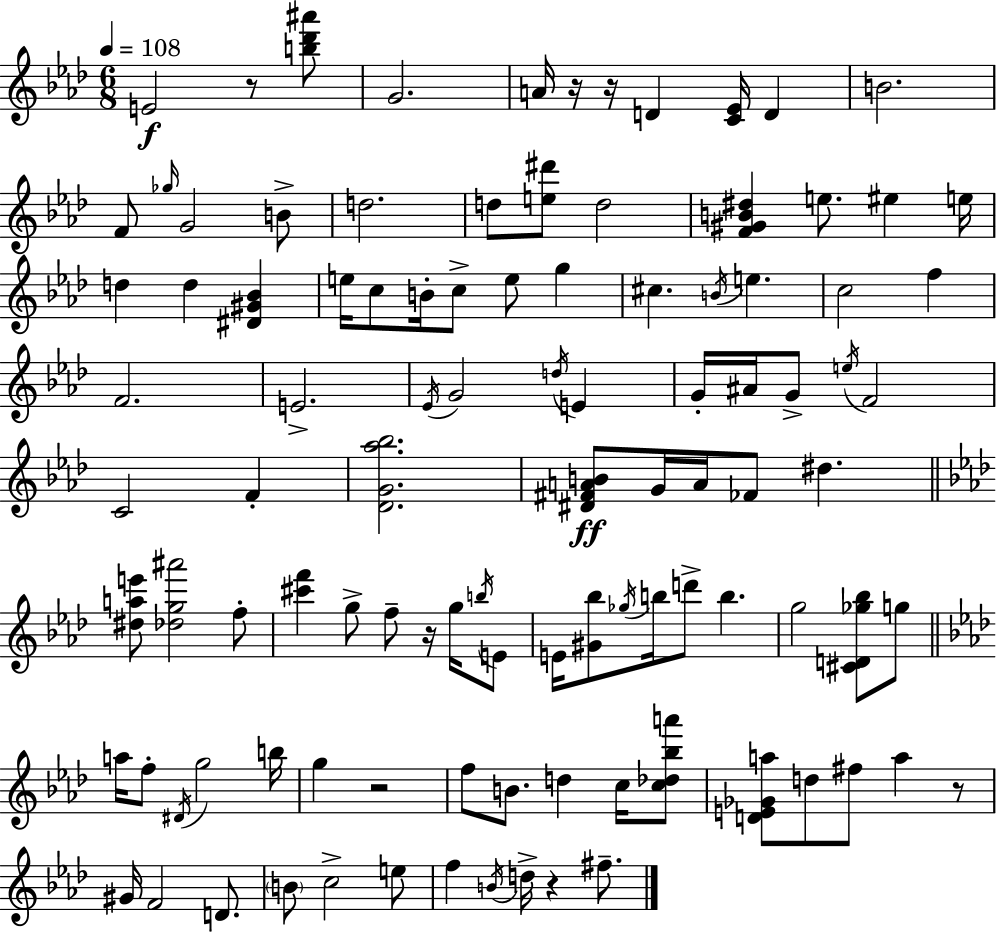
X:1
T:
M:6/8
L:1/8
Q:1/4=108
K:Ab
!f!=E4 z [=bd'^a'] | G6 | =A/2 z/2 z/2 =D2 [CE]/2 =D2 | =B6 |
F {_g/2} =G4 !accent!=B | =d6 | =d [=e^d'] =d4 | [F^G=B^d]2 =e3/2 ^e2 =e/2 |
=d2 =d2 [^D^GB]2 | =e/2 c .=B/2 !accent!c =e g2 | ^c3 {/=B/2} =e3 | c4 f2 |
F6 | !accent!=E6 | {/E/2} G4 {/=d/2} =E2 | .G/2 ^A/2 !accent!G {/=e/2} F4 |
C4 .F2 | [DGab]6 | !ff![^D^F=A=B] G/2 =A/2 _F ^d3 ||
K:Ab
[^d=a=e'] [_dg^a']4 .f | [^c'f']2 !accent!g !tenuto!f z/2 g/2 {/=b/2} =E | =E/2 [^Gb] {/_g/2} =b/2 !accent!=d' =b3 | g4 [^C=D_gb] =g ||
K:Ab
=a/2 .f {/^D/2} g4 =b/2 | g2 z4 | f =B3/2 =d2 c/2 [c_d_b=a'] | [=D=E_G=a] =d ^f =a2 z |
^G/2 F4 =D3/2 | =B !accent!c4 =e | f2 {/=B/2} !accent!=d/2 z2 !tenuto!^f3/2 |]